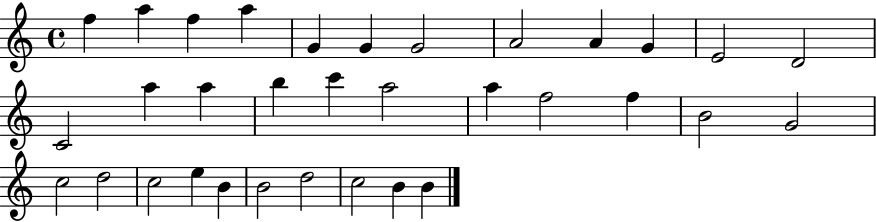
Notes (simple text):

F5/q A5/q F5/q A5/q G4/q G4/q G4/h A4/h A4/q G4/q E4/h D4/h C4/h A5/q A5/q B5/q C6/q A5/h A5/q F5/h F5/q B4/h G4/h C5/h D5/h C5/h E5/q B4/q B4/h D5/h C5/h B4/q B4/q